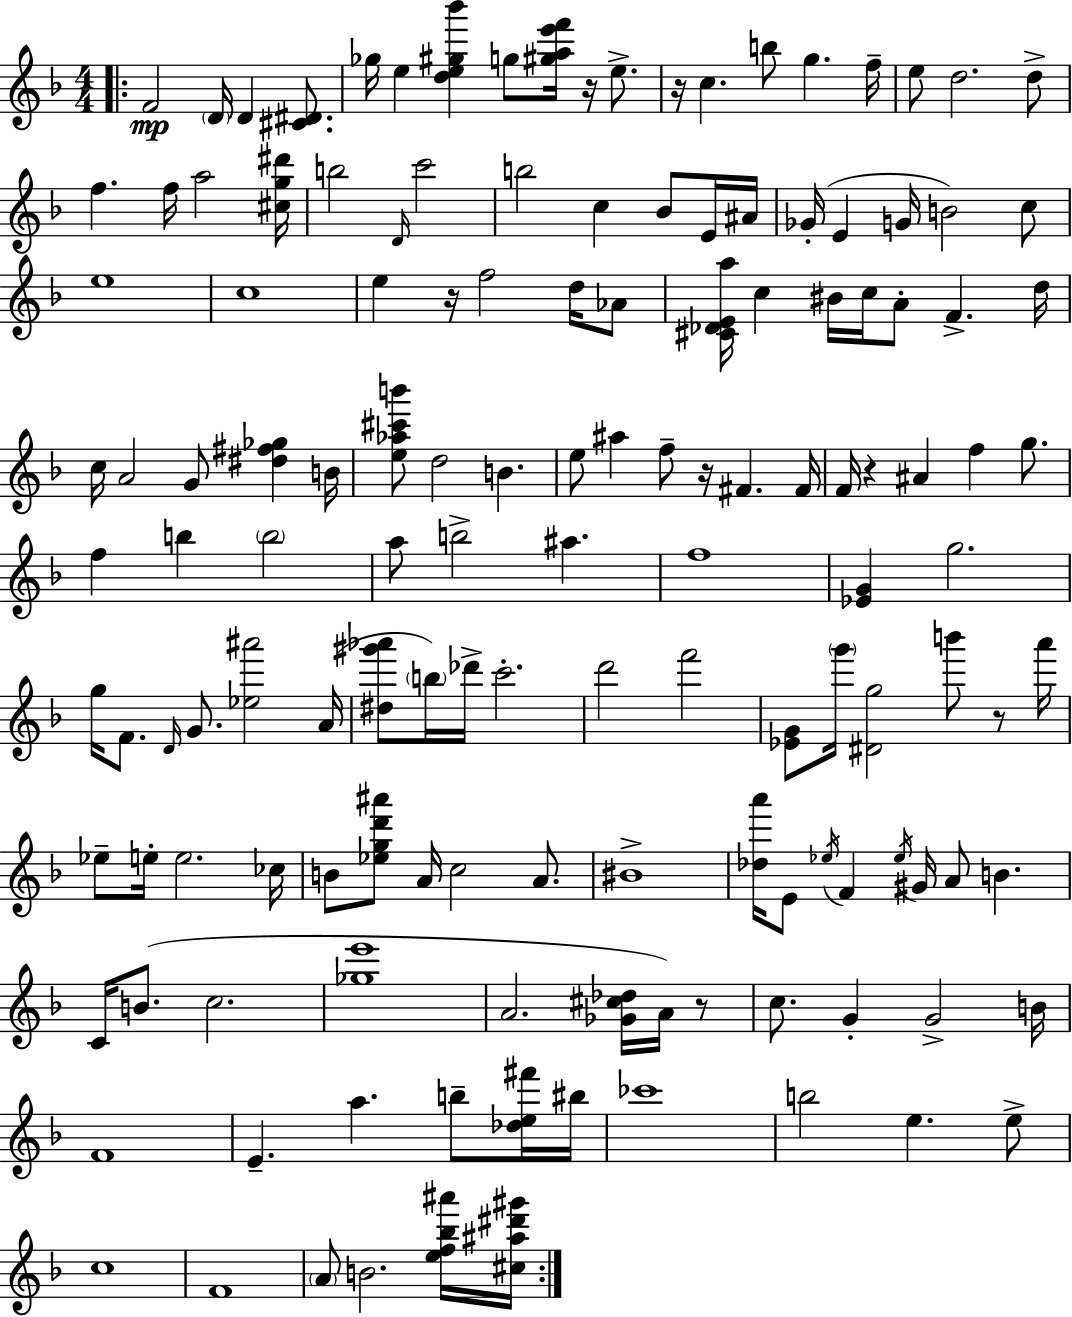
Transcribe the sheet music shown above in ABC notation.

X:1
T:
M:4/4
L:1/8
K:Dm
|: !mp!F4 D/2 D2 [^C^D]3/2 | _g/2 e2 [de^gb']2 =g [^gae'f']/2 z/2 !accent!e3/2 | z/2 c3 =b g3 !tenuto!f/2 | e d6 !accent!d |
f3 f/2 a4 [^cg^d']/2 | =b4 {D/2} c'4 | =b4 c2 _B E/2 ^A/2 | (._G/2 E2 =G/2 =B4) c |
e8 | c8 | e2 z/2 f4 d/2 _A | [^C_DEa]/2 =c2 ^B/2 =c/2 .A !accent!F3 =d/2 |
c/2 A4 G [^d^f_g]2 =B/2 | [e_a^c'=b'] d4 =B3 | e ^a2 !tenuto!f z/2 ^F3 ^F/2 | F/2 z2 ^A2 f2 g3/2 |
f2 =b2 =b4 | a !accent!=b4 ^a3 | f8 | [_EG]2 g6 |
g/2 F3/2 {D/2} G3/2 [_e^a']4 (=A/2 | [^d^g'_a'] =b/2) !accent!_d'/2 .c'6 | d'4 f'4 | [_EG] g'/2 [^Dg]4 =b' z a'/2 |
!tenuto!_e .=e/2 =e6 _c/2 | =B [_egd'^a'] =A/2 c4 =A3/2 | !accent!^B8 | [_da']/2 E {/_e/2} F2 {/_e/2} ^G/2 A =B3 |
C/2 (=B3/2 c6 | [_ge']8 | A6 [_G^c_d]/2 A/2) z | c3/2 .G2 !accent!G4 =B/2 |
F8 | !tenuto!E3 a3 !tenuto!=b [_de^f']/2 ^b/2 | _c'8 | =b4 e3 !accent!e |
c8 | F8 | A =B6 [ef_b^a']/2 [^c^a^d'^g']/2 :|